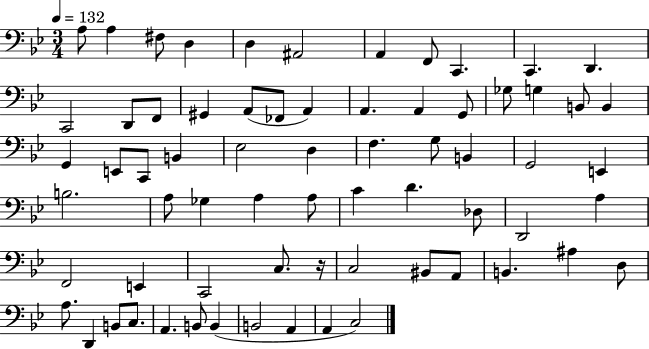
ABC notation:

X:1
T:
M:3/4
L:1/8
Q:1/4=132
K:Bb clef=bass
A, A,2 ^F, D,2 | D,2 ^A,,4 | A,,2 F,, C,,3 | C,,3 D,,3 |
C,,4 D,, F,, | ^G,,2 (A,, _F,, A,,2) | A,,3 A,,2 G,, | _G, =G,2 =B,, =B,,2 |
G,,2 =E,, C,, =B,,2 | E,4 D,2 | F,3 G, =B,,2 | G,,4 =E,,2 |
=B,6 | A, _G,2 A,2 A, | C2 D3 _D, | D,,4 A,2 |
F,,4 =E,,2 | C,,4 C,3/2 z/2 | C,4 ^B,, A,, | =B,,3 ^A,2 D, |
A,3/2 D,,2 =B,, C,3/2 | A,,3 =B,, (=B,,2 | =B,,4 A,,2 | A,,2 C,4) |]